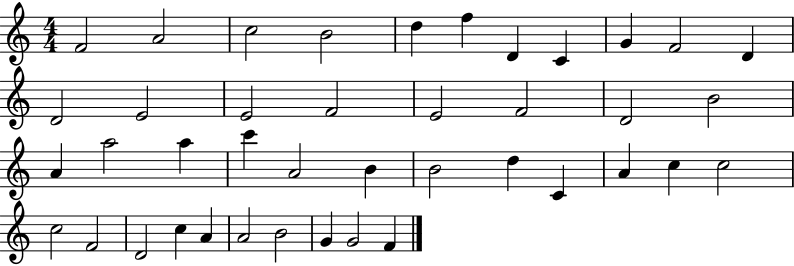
F4/h A4/h C5/h B4/h D5/q F5/q D4/q C4/q G4/q F4/h D4/q D4/h E4/h E4/h F4/h E4/h F4/h D4/h B4/h A4/q A5/h A5/q C6/q A4/h B4/q B4/h D5/q C4/q A4/q C5/q C5/h C5/h F4/h D4/h C5/q A4/q A4/h B4/h G4/q G4/h F4/q